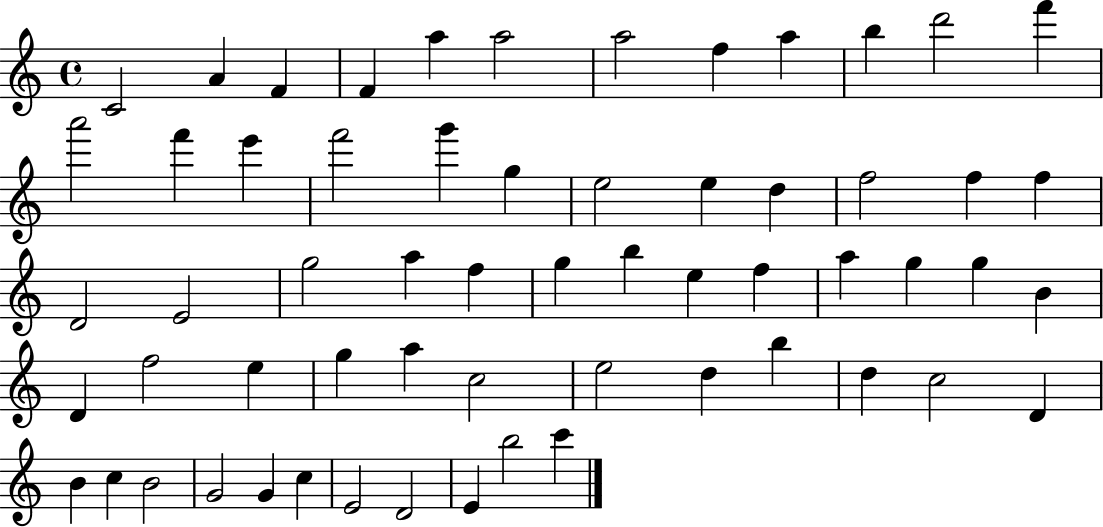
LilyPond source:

{
  \clef treble
  \time 4/4
  \defaultTimeSignature
  \key c \major
  c'2 a'4 f'4 | f'4 a''4 a''2 | a''2 f''4 a''4 | b''4 d'''2 f'''4 | \break a'''2 f'''4 e'''4 | f'''2 g'''4 g''4 | e''2 e''4 d''4 | f''2 f''4 f''4 | \break d'2 e'2 | g''2 a''4 f''4 | g''4 b''4 e''4 f''4 | a''4 g''4 g''4 b'4 | \break d'4 f''2 e''4 | g''4 a''4 c''2 | e''2 d''4 b''4 | d''4 c''2 d'4 | \break b'4 c''4 b'2 | g'2 g'4 c''4 | e'2 d'2 | e'4 b''2 c'''4 | \break \bar "|."
}